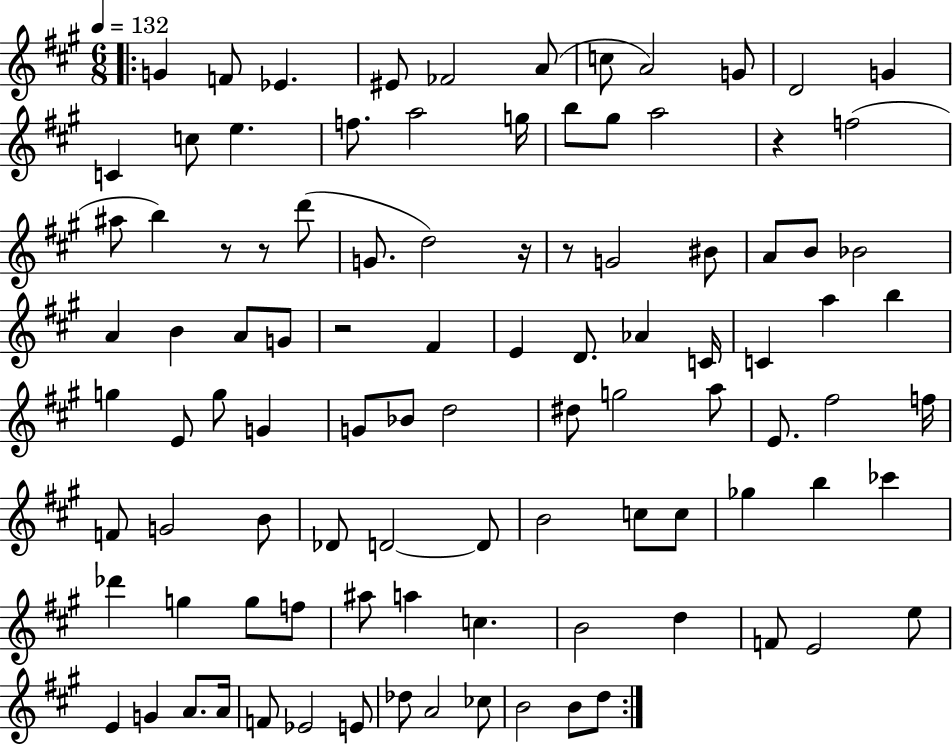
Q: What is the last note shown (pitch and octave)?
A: D5